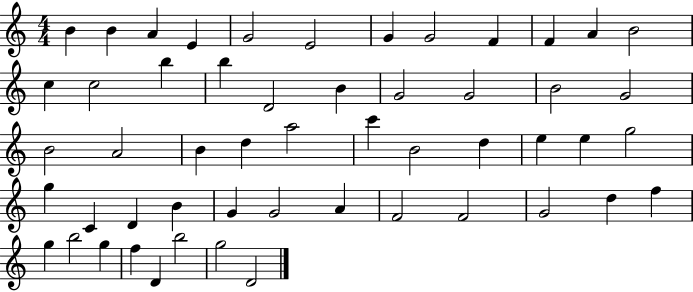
{
  \clef treble
  \numericTimeSignature
  \time 4/4
  \key c \major
  b'4 b'4 a'4 e'4 | g'2 e'2 | g'4 g'2 f'4 | f'4 a'4 b'2 | \break c''4 c''2 b''4 | b''4 d'2 b'4 | g'2 g'2 | b'2 g'2 | \break b'2 a'2 | b'4 d''4 a''2 | c'''4 b'2 d''4 | e''4 e''4 g''2 | \break g''4 c'4 d'4 b'4 | g'4 g'2 a'4 | f'2 f'2 | g'2 d''4 f''4 | \break g''4 b''2 g''4 | f''4 d'4 b''2 | g''2 d'2 | \bar "|."
}